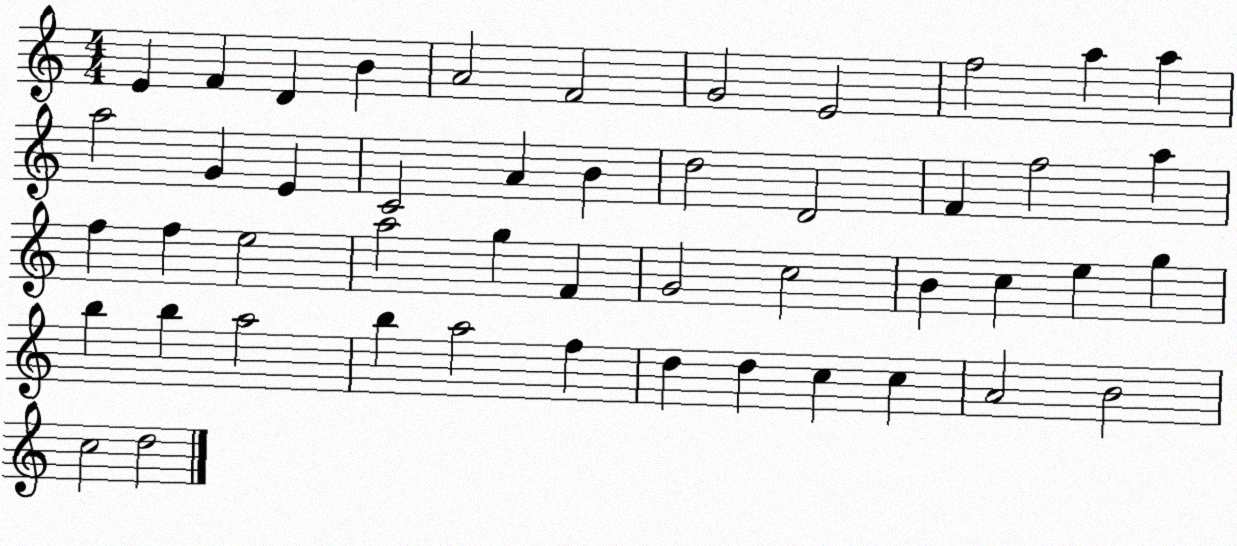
X:1
T:
M:4/4
L:1/8
K:C
E2 F2 D2 B2 | A4 F4 | G4 E4 | f4 a2 a2 |
a4 G2 E2 | C4 A2 B2 | d4 D4 | F2 f4 a2 |
f2 f2 e4 | a4 g2 F2 | G4 c4 | B2 c2 e2 g2 |
b2 b2 a4 | b2 a4 f2 | d2 d2 c2 c2 | A4 B4 |
c4 d4 |]